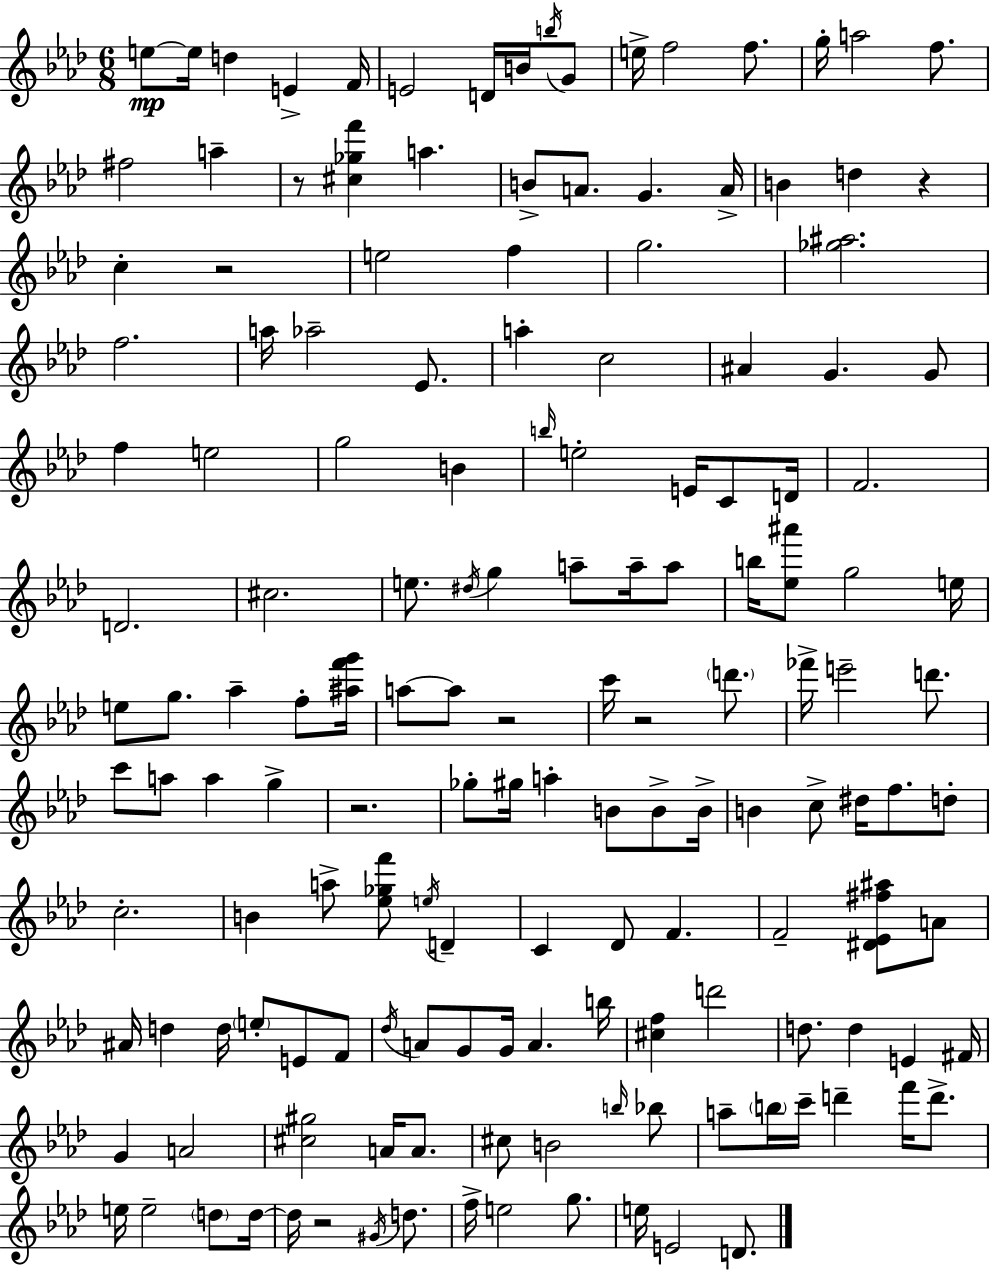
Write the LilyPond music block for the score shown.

{
  \clef treble
  \numericTimeSignature
  \time 6/8
  \key aes \major
  e''8~\mp e''16 d''4 e'4-> f'16 | e'2 d'16 b'16 \acciaccatura { b''16 } g'8 | e''16-> f''2 f''8. | g''16-. a''2 f''8. | \break fis''2 a''4-- | r8 <cis'' ges'' f'''>4 a''4. | b'8-> a'8. g'4. a'16-> | b'4 d''4 r4 | \break c''4-. r2 | e''2 f''4 | g''2. | <ges'' ais''>2. | \break f''2. | a''16 aes''2-- ees'8. | a''4-. c''2 | ais'4 g'4. g'8 | \break f''4 e''2 | g''2 b'4 | \grace { b''16 } e''2-. e'16 c'8 d'16 | f'2. | \break d'2. | cis''2. | e''8. \acciaccatura { dis''16 } g''4 a''8-- a''16-- a''8 | b''16 <ees'' ais'''>8 g''2 e''16 | \break e''8 g''8. aes''4-- f''8-. <ais'' f''' g'''>16 | a''8~ a''8 r2 | c'''16 r2 \parenthesize d'''8. | fes'''16-> e'''2-- d'''8. | \break c'''8 a''8 a''4 g''4-> | r2. | ges''8-. gis''16 a''4-. b'8 b'8-> b'16-> | b'4 c''8-> dis''16 f''8. d''8-. | \break c''2.-. | b'4 a''8-> <ees'' ges'' f'''>8 \acciaccatura { e''16 } d'4-- | c'4 des'8 f'4. | f'2-- <dis' ees' fis'' ais''>8 a'8 | \break ais'16 d''4 d''16 \parenthesize e''8-. e'8 f'8 | \acciaccatura { des''16 } a'8 g'8 g'16 a'4. b''16 | <cis'' f''>4 d'''2 | d''8. d''4 e'4 fis'16 | \break g'4 a'2 | <cis'' gis''>2 a'16 a'8. | cis''8 b'2 \grace { b''16 } bes''8 | a''8-- \parenthesize b''16 c'''16-- d'''4-- f'''16 d'''8.-> | \break e''16 e''2-- \parenthesize d''8 d''16~ | d''16 r2 \acciaccatura { gis'16 } d''8. | f''16-> e''2 g''8. | e''16 e'2 d'8. | \break \bar "|."
}